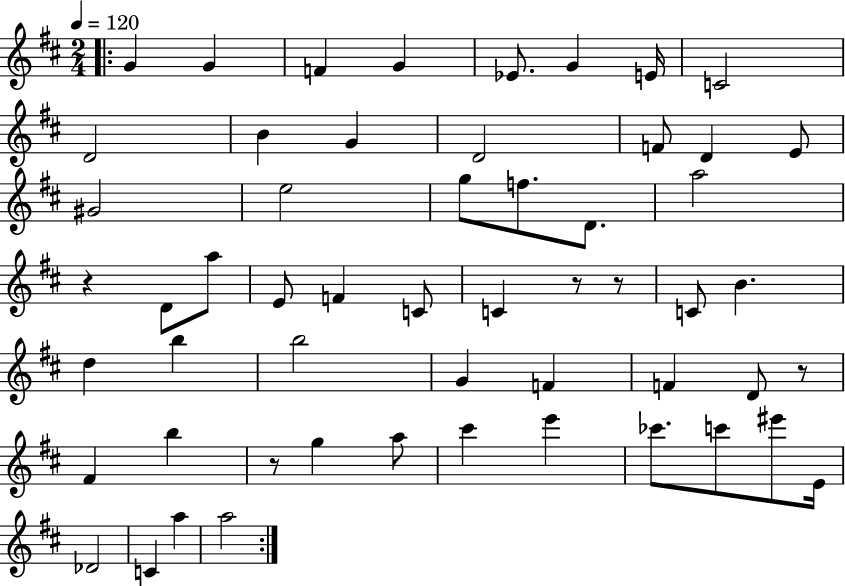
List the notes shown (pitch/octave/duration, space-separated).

G4/q G4/q F4/q G4/q Eb4/e. G4/q E4/s C4/h D4/h B4/q G4/q D4/h F4/e D4/q E4/e G#4/h E5/h G5/e F5/e. D4/e. A5/h R/q D4/e A5/e E4/e F4/q C4/e C4/q R/e R/e C4/e B4/q. D5/q B5/q B5/h G4/q F4/q F4/q D4/e R/e F#4/q B5/q R/e G5/q A5/e C#6/q E6/q Cb6/e. C6/e E#6/e E4/s Db4/h C4/q A5/q A5/h